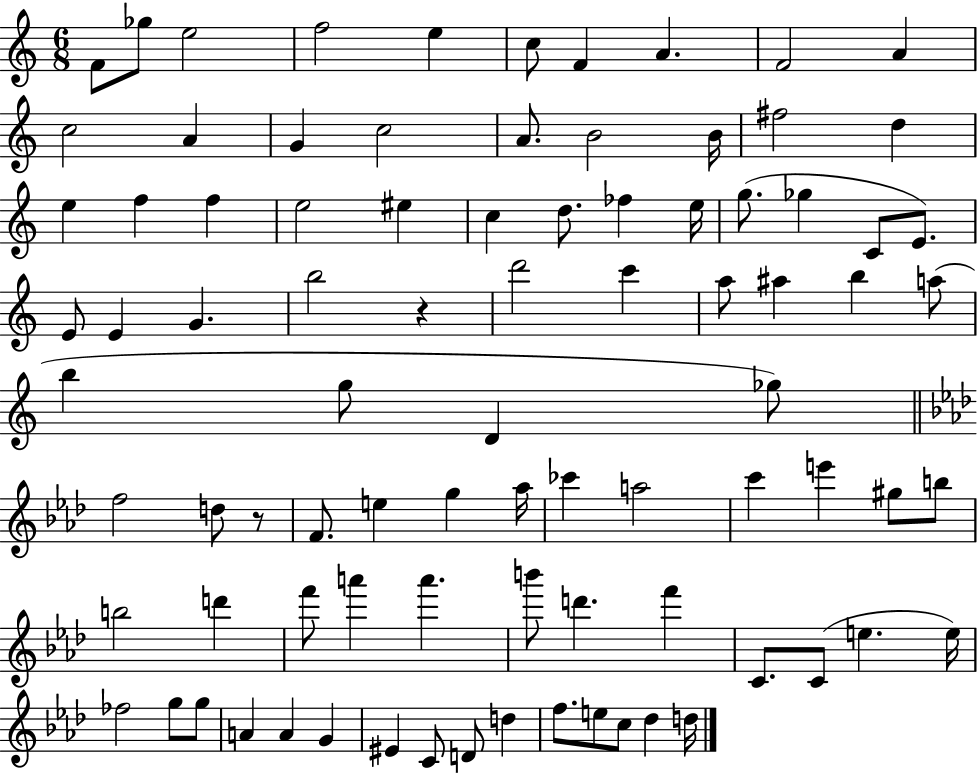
F4/e Gb5/e E5/h F5/h E5/q C5/e F4/q A4/q. F4/h A4/q C5/h A4/q G4/q C5/h A4/e. B4/h B4/s F#5/h D5/q E5/q F5/q F5/q E5/h E#5/q C5/q D5/e. Fb5/q E5/s G5/e. Gb5/q C4/e E4/e. E4/e E4/q G4/q. B5/h R/q D6/h C6/q A5/e A#5/q B5/q A5/e B5/q G5/e D4/q Gb5/e F5/h D5/e R/e F4/e. E5/q G5/q Ab5/s Cb6/q A5/h C6/q E6/q G#5/e B5/e B5/h D6/q F6/e A6/q A6/q. B6/e D6/q. F6/q C4/e. C4/e E5/q. E5/s Fb5/h G5/e G5/e A4/q A4/q G4/q E#4/q C4/e D4/e D5/q F5/e. E5/e C5/e Db5/q D5/s